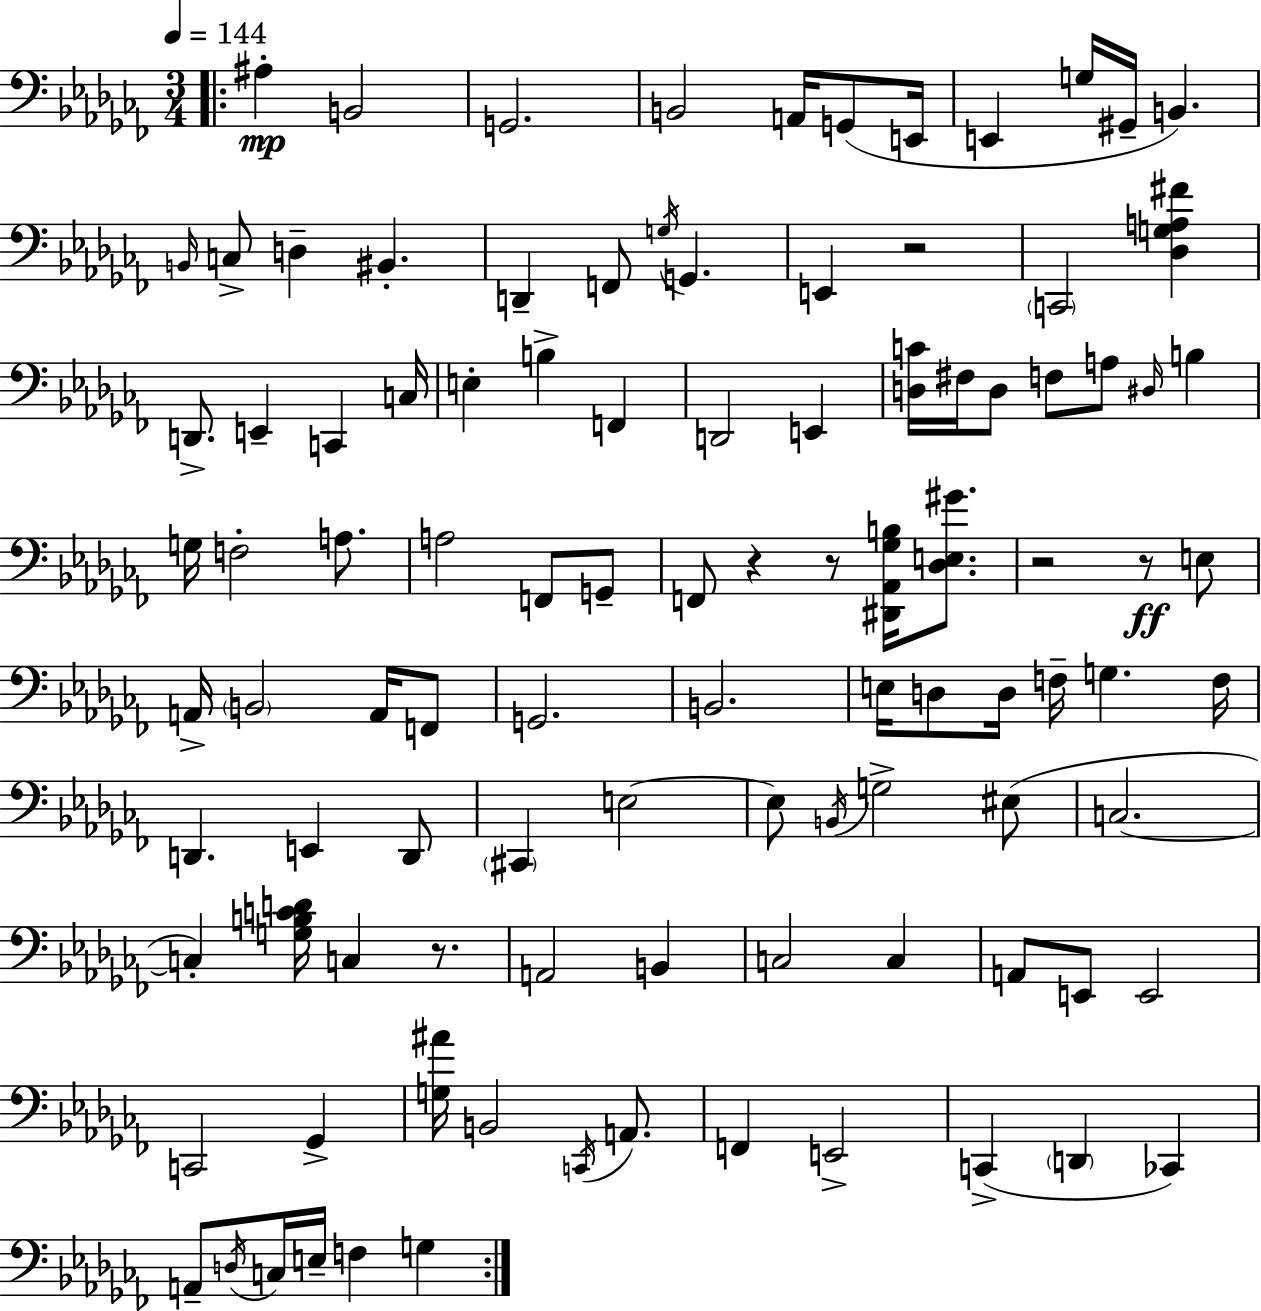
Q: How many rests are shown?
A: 6